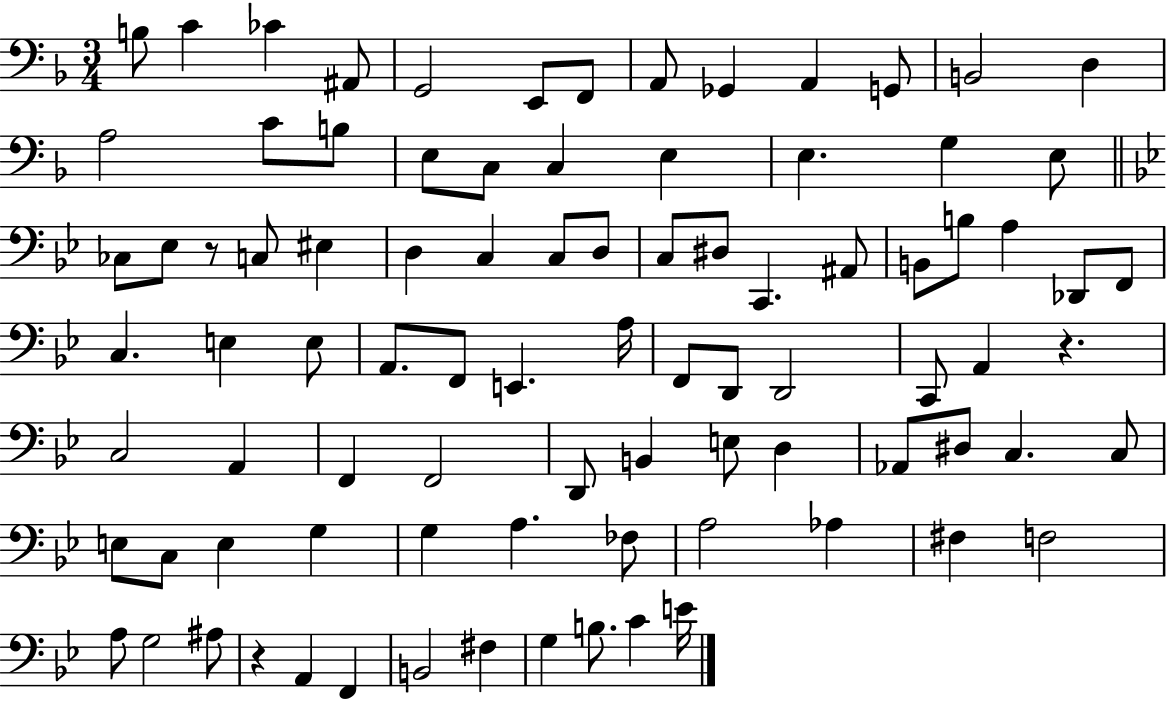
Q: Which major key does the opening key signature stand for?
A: F major